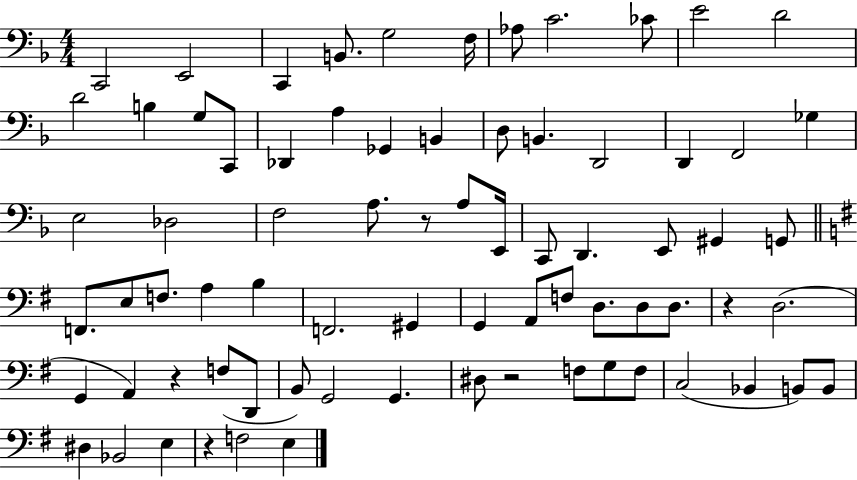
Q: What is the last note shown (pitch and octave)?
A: E3